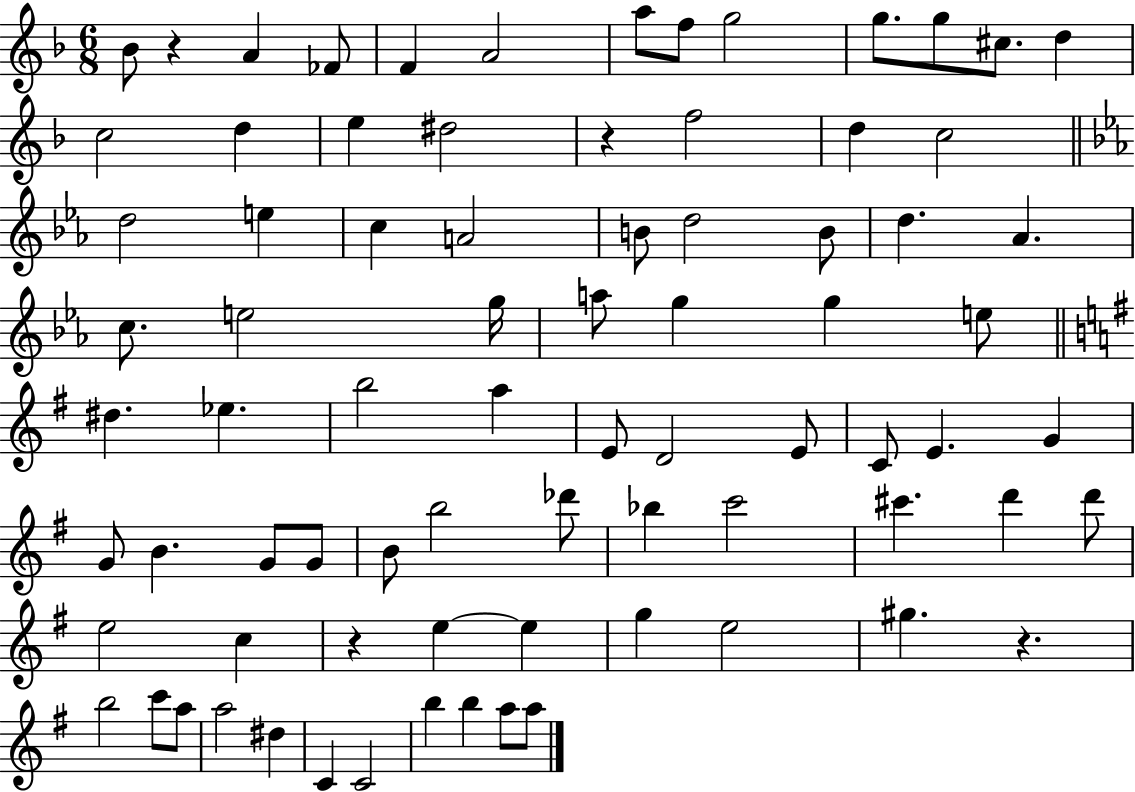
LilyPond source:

{
  \clef treble
  \numericTimeSignature
  \time 6/8
  \key f \major
  bes'8 r4 a'4 fes'8 | f'4 a'2 | a''8 f''8 g''2 | g''8. g''8 cis''8. d''4 | \break c''2 d''4 | e''4 dis''2 | r4 f''2 | d''4 c''2 | \break \bar "||" \break \key c \minor d''2 e''4 | c''4 a'2 | b'8 d''2 b'8 | d''4. aes'4. | \break c''8. e''2 g''16 | a''8 g''4 g''4 e''8 | \bar "||" \break \key g \major dis''4. ees''4. | b''2 a''4 | e'8 d'2 e'8 | c'8 e'4. g'4 | \break g'8 b'4. g'8 g'8 | b'8 b''2 des'''8 | bes''4 c'''2 | cis'''4. d'''4 d'''8 | \break e''2 c''4 | r4 e''4~ e''4 | g''4 e''2 | gis''4. r4. | \break b''2 c'''8 a''8 | a''2 dis''4 | c'4 c'2 | b''4 b''4 a''8 a''8 | \break \bar "|."
}